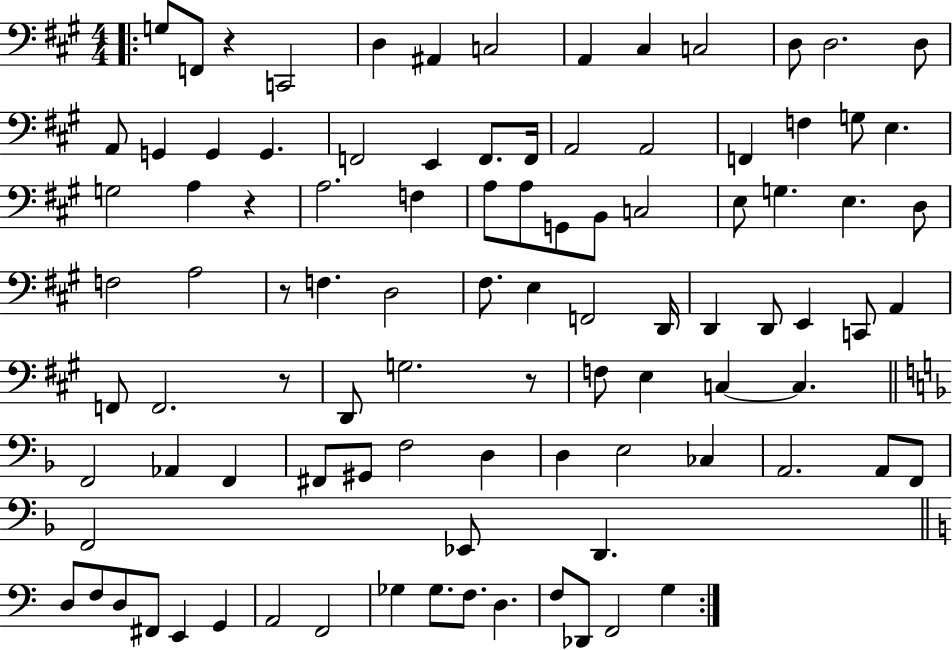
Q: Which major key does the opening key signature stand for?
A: A major